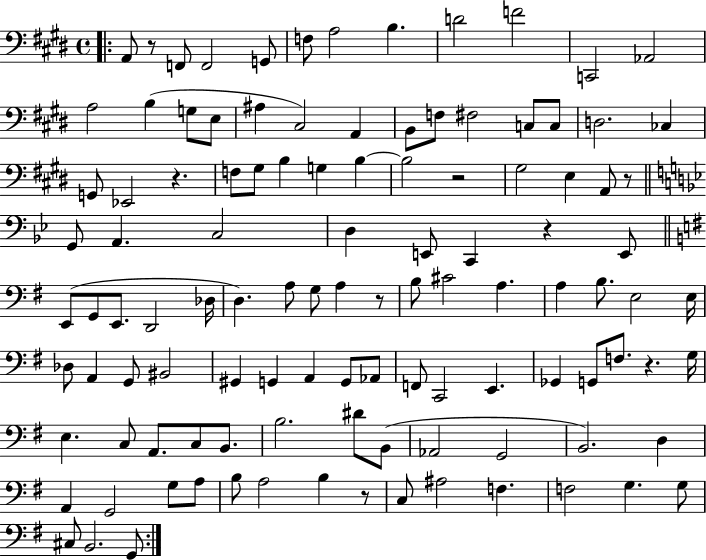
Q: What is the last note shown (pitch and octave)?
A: G2